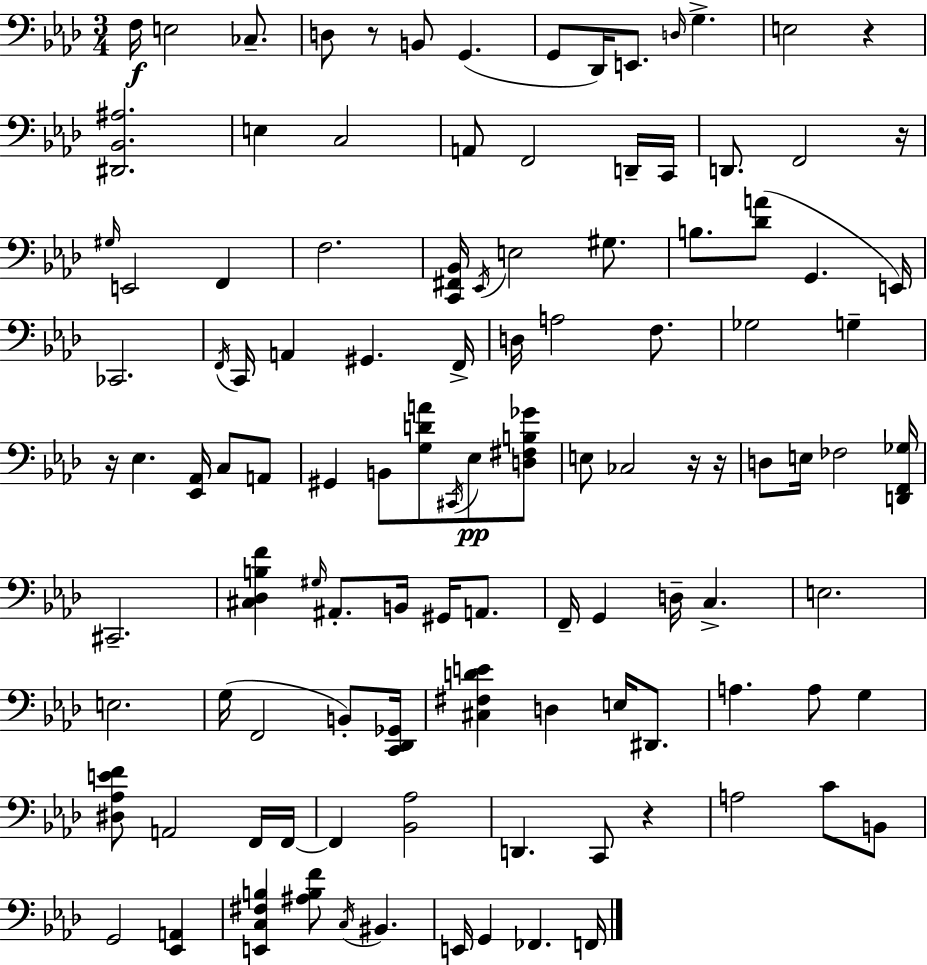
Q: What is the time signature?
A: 3/4